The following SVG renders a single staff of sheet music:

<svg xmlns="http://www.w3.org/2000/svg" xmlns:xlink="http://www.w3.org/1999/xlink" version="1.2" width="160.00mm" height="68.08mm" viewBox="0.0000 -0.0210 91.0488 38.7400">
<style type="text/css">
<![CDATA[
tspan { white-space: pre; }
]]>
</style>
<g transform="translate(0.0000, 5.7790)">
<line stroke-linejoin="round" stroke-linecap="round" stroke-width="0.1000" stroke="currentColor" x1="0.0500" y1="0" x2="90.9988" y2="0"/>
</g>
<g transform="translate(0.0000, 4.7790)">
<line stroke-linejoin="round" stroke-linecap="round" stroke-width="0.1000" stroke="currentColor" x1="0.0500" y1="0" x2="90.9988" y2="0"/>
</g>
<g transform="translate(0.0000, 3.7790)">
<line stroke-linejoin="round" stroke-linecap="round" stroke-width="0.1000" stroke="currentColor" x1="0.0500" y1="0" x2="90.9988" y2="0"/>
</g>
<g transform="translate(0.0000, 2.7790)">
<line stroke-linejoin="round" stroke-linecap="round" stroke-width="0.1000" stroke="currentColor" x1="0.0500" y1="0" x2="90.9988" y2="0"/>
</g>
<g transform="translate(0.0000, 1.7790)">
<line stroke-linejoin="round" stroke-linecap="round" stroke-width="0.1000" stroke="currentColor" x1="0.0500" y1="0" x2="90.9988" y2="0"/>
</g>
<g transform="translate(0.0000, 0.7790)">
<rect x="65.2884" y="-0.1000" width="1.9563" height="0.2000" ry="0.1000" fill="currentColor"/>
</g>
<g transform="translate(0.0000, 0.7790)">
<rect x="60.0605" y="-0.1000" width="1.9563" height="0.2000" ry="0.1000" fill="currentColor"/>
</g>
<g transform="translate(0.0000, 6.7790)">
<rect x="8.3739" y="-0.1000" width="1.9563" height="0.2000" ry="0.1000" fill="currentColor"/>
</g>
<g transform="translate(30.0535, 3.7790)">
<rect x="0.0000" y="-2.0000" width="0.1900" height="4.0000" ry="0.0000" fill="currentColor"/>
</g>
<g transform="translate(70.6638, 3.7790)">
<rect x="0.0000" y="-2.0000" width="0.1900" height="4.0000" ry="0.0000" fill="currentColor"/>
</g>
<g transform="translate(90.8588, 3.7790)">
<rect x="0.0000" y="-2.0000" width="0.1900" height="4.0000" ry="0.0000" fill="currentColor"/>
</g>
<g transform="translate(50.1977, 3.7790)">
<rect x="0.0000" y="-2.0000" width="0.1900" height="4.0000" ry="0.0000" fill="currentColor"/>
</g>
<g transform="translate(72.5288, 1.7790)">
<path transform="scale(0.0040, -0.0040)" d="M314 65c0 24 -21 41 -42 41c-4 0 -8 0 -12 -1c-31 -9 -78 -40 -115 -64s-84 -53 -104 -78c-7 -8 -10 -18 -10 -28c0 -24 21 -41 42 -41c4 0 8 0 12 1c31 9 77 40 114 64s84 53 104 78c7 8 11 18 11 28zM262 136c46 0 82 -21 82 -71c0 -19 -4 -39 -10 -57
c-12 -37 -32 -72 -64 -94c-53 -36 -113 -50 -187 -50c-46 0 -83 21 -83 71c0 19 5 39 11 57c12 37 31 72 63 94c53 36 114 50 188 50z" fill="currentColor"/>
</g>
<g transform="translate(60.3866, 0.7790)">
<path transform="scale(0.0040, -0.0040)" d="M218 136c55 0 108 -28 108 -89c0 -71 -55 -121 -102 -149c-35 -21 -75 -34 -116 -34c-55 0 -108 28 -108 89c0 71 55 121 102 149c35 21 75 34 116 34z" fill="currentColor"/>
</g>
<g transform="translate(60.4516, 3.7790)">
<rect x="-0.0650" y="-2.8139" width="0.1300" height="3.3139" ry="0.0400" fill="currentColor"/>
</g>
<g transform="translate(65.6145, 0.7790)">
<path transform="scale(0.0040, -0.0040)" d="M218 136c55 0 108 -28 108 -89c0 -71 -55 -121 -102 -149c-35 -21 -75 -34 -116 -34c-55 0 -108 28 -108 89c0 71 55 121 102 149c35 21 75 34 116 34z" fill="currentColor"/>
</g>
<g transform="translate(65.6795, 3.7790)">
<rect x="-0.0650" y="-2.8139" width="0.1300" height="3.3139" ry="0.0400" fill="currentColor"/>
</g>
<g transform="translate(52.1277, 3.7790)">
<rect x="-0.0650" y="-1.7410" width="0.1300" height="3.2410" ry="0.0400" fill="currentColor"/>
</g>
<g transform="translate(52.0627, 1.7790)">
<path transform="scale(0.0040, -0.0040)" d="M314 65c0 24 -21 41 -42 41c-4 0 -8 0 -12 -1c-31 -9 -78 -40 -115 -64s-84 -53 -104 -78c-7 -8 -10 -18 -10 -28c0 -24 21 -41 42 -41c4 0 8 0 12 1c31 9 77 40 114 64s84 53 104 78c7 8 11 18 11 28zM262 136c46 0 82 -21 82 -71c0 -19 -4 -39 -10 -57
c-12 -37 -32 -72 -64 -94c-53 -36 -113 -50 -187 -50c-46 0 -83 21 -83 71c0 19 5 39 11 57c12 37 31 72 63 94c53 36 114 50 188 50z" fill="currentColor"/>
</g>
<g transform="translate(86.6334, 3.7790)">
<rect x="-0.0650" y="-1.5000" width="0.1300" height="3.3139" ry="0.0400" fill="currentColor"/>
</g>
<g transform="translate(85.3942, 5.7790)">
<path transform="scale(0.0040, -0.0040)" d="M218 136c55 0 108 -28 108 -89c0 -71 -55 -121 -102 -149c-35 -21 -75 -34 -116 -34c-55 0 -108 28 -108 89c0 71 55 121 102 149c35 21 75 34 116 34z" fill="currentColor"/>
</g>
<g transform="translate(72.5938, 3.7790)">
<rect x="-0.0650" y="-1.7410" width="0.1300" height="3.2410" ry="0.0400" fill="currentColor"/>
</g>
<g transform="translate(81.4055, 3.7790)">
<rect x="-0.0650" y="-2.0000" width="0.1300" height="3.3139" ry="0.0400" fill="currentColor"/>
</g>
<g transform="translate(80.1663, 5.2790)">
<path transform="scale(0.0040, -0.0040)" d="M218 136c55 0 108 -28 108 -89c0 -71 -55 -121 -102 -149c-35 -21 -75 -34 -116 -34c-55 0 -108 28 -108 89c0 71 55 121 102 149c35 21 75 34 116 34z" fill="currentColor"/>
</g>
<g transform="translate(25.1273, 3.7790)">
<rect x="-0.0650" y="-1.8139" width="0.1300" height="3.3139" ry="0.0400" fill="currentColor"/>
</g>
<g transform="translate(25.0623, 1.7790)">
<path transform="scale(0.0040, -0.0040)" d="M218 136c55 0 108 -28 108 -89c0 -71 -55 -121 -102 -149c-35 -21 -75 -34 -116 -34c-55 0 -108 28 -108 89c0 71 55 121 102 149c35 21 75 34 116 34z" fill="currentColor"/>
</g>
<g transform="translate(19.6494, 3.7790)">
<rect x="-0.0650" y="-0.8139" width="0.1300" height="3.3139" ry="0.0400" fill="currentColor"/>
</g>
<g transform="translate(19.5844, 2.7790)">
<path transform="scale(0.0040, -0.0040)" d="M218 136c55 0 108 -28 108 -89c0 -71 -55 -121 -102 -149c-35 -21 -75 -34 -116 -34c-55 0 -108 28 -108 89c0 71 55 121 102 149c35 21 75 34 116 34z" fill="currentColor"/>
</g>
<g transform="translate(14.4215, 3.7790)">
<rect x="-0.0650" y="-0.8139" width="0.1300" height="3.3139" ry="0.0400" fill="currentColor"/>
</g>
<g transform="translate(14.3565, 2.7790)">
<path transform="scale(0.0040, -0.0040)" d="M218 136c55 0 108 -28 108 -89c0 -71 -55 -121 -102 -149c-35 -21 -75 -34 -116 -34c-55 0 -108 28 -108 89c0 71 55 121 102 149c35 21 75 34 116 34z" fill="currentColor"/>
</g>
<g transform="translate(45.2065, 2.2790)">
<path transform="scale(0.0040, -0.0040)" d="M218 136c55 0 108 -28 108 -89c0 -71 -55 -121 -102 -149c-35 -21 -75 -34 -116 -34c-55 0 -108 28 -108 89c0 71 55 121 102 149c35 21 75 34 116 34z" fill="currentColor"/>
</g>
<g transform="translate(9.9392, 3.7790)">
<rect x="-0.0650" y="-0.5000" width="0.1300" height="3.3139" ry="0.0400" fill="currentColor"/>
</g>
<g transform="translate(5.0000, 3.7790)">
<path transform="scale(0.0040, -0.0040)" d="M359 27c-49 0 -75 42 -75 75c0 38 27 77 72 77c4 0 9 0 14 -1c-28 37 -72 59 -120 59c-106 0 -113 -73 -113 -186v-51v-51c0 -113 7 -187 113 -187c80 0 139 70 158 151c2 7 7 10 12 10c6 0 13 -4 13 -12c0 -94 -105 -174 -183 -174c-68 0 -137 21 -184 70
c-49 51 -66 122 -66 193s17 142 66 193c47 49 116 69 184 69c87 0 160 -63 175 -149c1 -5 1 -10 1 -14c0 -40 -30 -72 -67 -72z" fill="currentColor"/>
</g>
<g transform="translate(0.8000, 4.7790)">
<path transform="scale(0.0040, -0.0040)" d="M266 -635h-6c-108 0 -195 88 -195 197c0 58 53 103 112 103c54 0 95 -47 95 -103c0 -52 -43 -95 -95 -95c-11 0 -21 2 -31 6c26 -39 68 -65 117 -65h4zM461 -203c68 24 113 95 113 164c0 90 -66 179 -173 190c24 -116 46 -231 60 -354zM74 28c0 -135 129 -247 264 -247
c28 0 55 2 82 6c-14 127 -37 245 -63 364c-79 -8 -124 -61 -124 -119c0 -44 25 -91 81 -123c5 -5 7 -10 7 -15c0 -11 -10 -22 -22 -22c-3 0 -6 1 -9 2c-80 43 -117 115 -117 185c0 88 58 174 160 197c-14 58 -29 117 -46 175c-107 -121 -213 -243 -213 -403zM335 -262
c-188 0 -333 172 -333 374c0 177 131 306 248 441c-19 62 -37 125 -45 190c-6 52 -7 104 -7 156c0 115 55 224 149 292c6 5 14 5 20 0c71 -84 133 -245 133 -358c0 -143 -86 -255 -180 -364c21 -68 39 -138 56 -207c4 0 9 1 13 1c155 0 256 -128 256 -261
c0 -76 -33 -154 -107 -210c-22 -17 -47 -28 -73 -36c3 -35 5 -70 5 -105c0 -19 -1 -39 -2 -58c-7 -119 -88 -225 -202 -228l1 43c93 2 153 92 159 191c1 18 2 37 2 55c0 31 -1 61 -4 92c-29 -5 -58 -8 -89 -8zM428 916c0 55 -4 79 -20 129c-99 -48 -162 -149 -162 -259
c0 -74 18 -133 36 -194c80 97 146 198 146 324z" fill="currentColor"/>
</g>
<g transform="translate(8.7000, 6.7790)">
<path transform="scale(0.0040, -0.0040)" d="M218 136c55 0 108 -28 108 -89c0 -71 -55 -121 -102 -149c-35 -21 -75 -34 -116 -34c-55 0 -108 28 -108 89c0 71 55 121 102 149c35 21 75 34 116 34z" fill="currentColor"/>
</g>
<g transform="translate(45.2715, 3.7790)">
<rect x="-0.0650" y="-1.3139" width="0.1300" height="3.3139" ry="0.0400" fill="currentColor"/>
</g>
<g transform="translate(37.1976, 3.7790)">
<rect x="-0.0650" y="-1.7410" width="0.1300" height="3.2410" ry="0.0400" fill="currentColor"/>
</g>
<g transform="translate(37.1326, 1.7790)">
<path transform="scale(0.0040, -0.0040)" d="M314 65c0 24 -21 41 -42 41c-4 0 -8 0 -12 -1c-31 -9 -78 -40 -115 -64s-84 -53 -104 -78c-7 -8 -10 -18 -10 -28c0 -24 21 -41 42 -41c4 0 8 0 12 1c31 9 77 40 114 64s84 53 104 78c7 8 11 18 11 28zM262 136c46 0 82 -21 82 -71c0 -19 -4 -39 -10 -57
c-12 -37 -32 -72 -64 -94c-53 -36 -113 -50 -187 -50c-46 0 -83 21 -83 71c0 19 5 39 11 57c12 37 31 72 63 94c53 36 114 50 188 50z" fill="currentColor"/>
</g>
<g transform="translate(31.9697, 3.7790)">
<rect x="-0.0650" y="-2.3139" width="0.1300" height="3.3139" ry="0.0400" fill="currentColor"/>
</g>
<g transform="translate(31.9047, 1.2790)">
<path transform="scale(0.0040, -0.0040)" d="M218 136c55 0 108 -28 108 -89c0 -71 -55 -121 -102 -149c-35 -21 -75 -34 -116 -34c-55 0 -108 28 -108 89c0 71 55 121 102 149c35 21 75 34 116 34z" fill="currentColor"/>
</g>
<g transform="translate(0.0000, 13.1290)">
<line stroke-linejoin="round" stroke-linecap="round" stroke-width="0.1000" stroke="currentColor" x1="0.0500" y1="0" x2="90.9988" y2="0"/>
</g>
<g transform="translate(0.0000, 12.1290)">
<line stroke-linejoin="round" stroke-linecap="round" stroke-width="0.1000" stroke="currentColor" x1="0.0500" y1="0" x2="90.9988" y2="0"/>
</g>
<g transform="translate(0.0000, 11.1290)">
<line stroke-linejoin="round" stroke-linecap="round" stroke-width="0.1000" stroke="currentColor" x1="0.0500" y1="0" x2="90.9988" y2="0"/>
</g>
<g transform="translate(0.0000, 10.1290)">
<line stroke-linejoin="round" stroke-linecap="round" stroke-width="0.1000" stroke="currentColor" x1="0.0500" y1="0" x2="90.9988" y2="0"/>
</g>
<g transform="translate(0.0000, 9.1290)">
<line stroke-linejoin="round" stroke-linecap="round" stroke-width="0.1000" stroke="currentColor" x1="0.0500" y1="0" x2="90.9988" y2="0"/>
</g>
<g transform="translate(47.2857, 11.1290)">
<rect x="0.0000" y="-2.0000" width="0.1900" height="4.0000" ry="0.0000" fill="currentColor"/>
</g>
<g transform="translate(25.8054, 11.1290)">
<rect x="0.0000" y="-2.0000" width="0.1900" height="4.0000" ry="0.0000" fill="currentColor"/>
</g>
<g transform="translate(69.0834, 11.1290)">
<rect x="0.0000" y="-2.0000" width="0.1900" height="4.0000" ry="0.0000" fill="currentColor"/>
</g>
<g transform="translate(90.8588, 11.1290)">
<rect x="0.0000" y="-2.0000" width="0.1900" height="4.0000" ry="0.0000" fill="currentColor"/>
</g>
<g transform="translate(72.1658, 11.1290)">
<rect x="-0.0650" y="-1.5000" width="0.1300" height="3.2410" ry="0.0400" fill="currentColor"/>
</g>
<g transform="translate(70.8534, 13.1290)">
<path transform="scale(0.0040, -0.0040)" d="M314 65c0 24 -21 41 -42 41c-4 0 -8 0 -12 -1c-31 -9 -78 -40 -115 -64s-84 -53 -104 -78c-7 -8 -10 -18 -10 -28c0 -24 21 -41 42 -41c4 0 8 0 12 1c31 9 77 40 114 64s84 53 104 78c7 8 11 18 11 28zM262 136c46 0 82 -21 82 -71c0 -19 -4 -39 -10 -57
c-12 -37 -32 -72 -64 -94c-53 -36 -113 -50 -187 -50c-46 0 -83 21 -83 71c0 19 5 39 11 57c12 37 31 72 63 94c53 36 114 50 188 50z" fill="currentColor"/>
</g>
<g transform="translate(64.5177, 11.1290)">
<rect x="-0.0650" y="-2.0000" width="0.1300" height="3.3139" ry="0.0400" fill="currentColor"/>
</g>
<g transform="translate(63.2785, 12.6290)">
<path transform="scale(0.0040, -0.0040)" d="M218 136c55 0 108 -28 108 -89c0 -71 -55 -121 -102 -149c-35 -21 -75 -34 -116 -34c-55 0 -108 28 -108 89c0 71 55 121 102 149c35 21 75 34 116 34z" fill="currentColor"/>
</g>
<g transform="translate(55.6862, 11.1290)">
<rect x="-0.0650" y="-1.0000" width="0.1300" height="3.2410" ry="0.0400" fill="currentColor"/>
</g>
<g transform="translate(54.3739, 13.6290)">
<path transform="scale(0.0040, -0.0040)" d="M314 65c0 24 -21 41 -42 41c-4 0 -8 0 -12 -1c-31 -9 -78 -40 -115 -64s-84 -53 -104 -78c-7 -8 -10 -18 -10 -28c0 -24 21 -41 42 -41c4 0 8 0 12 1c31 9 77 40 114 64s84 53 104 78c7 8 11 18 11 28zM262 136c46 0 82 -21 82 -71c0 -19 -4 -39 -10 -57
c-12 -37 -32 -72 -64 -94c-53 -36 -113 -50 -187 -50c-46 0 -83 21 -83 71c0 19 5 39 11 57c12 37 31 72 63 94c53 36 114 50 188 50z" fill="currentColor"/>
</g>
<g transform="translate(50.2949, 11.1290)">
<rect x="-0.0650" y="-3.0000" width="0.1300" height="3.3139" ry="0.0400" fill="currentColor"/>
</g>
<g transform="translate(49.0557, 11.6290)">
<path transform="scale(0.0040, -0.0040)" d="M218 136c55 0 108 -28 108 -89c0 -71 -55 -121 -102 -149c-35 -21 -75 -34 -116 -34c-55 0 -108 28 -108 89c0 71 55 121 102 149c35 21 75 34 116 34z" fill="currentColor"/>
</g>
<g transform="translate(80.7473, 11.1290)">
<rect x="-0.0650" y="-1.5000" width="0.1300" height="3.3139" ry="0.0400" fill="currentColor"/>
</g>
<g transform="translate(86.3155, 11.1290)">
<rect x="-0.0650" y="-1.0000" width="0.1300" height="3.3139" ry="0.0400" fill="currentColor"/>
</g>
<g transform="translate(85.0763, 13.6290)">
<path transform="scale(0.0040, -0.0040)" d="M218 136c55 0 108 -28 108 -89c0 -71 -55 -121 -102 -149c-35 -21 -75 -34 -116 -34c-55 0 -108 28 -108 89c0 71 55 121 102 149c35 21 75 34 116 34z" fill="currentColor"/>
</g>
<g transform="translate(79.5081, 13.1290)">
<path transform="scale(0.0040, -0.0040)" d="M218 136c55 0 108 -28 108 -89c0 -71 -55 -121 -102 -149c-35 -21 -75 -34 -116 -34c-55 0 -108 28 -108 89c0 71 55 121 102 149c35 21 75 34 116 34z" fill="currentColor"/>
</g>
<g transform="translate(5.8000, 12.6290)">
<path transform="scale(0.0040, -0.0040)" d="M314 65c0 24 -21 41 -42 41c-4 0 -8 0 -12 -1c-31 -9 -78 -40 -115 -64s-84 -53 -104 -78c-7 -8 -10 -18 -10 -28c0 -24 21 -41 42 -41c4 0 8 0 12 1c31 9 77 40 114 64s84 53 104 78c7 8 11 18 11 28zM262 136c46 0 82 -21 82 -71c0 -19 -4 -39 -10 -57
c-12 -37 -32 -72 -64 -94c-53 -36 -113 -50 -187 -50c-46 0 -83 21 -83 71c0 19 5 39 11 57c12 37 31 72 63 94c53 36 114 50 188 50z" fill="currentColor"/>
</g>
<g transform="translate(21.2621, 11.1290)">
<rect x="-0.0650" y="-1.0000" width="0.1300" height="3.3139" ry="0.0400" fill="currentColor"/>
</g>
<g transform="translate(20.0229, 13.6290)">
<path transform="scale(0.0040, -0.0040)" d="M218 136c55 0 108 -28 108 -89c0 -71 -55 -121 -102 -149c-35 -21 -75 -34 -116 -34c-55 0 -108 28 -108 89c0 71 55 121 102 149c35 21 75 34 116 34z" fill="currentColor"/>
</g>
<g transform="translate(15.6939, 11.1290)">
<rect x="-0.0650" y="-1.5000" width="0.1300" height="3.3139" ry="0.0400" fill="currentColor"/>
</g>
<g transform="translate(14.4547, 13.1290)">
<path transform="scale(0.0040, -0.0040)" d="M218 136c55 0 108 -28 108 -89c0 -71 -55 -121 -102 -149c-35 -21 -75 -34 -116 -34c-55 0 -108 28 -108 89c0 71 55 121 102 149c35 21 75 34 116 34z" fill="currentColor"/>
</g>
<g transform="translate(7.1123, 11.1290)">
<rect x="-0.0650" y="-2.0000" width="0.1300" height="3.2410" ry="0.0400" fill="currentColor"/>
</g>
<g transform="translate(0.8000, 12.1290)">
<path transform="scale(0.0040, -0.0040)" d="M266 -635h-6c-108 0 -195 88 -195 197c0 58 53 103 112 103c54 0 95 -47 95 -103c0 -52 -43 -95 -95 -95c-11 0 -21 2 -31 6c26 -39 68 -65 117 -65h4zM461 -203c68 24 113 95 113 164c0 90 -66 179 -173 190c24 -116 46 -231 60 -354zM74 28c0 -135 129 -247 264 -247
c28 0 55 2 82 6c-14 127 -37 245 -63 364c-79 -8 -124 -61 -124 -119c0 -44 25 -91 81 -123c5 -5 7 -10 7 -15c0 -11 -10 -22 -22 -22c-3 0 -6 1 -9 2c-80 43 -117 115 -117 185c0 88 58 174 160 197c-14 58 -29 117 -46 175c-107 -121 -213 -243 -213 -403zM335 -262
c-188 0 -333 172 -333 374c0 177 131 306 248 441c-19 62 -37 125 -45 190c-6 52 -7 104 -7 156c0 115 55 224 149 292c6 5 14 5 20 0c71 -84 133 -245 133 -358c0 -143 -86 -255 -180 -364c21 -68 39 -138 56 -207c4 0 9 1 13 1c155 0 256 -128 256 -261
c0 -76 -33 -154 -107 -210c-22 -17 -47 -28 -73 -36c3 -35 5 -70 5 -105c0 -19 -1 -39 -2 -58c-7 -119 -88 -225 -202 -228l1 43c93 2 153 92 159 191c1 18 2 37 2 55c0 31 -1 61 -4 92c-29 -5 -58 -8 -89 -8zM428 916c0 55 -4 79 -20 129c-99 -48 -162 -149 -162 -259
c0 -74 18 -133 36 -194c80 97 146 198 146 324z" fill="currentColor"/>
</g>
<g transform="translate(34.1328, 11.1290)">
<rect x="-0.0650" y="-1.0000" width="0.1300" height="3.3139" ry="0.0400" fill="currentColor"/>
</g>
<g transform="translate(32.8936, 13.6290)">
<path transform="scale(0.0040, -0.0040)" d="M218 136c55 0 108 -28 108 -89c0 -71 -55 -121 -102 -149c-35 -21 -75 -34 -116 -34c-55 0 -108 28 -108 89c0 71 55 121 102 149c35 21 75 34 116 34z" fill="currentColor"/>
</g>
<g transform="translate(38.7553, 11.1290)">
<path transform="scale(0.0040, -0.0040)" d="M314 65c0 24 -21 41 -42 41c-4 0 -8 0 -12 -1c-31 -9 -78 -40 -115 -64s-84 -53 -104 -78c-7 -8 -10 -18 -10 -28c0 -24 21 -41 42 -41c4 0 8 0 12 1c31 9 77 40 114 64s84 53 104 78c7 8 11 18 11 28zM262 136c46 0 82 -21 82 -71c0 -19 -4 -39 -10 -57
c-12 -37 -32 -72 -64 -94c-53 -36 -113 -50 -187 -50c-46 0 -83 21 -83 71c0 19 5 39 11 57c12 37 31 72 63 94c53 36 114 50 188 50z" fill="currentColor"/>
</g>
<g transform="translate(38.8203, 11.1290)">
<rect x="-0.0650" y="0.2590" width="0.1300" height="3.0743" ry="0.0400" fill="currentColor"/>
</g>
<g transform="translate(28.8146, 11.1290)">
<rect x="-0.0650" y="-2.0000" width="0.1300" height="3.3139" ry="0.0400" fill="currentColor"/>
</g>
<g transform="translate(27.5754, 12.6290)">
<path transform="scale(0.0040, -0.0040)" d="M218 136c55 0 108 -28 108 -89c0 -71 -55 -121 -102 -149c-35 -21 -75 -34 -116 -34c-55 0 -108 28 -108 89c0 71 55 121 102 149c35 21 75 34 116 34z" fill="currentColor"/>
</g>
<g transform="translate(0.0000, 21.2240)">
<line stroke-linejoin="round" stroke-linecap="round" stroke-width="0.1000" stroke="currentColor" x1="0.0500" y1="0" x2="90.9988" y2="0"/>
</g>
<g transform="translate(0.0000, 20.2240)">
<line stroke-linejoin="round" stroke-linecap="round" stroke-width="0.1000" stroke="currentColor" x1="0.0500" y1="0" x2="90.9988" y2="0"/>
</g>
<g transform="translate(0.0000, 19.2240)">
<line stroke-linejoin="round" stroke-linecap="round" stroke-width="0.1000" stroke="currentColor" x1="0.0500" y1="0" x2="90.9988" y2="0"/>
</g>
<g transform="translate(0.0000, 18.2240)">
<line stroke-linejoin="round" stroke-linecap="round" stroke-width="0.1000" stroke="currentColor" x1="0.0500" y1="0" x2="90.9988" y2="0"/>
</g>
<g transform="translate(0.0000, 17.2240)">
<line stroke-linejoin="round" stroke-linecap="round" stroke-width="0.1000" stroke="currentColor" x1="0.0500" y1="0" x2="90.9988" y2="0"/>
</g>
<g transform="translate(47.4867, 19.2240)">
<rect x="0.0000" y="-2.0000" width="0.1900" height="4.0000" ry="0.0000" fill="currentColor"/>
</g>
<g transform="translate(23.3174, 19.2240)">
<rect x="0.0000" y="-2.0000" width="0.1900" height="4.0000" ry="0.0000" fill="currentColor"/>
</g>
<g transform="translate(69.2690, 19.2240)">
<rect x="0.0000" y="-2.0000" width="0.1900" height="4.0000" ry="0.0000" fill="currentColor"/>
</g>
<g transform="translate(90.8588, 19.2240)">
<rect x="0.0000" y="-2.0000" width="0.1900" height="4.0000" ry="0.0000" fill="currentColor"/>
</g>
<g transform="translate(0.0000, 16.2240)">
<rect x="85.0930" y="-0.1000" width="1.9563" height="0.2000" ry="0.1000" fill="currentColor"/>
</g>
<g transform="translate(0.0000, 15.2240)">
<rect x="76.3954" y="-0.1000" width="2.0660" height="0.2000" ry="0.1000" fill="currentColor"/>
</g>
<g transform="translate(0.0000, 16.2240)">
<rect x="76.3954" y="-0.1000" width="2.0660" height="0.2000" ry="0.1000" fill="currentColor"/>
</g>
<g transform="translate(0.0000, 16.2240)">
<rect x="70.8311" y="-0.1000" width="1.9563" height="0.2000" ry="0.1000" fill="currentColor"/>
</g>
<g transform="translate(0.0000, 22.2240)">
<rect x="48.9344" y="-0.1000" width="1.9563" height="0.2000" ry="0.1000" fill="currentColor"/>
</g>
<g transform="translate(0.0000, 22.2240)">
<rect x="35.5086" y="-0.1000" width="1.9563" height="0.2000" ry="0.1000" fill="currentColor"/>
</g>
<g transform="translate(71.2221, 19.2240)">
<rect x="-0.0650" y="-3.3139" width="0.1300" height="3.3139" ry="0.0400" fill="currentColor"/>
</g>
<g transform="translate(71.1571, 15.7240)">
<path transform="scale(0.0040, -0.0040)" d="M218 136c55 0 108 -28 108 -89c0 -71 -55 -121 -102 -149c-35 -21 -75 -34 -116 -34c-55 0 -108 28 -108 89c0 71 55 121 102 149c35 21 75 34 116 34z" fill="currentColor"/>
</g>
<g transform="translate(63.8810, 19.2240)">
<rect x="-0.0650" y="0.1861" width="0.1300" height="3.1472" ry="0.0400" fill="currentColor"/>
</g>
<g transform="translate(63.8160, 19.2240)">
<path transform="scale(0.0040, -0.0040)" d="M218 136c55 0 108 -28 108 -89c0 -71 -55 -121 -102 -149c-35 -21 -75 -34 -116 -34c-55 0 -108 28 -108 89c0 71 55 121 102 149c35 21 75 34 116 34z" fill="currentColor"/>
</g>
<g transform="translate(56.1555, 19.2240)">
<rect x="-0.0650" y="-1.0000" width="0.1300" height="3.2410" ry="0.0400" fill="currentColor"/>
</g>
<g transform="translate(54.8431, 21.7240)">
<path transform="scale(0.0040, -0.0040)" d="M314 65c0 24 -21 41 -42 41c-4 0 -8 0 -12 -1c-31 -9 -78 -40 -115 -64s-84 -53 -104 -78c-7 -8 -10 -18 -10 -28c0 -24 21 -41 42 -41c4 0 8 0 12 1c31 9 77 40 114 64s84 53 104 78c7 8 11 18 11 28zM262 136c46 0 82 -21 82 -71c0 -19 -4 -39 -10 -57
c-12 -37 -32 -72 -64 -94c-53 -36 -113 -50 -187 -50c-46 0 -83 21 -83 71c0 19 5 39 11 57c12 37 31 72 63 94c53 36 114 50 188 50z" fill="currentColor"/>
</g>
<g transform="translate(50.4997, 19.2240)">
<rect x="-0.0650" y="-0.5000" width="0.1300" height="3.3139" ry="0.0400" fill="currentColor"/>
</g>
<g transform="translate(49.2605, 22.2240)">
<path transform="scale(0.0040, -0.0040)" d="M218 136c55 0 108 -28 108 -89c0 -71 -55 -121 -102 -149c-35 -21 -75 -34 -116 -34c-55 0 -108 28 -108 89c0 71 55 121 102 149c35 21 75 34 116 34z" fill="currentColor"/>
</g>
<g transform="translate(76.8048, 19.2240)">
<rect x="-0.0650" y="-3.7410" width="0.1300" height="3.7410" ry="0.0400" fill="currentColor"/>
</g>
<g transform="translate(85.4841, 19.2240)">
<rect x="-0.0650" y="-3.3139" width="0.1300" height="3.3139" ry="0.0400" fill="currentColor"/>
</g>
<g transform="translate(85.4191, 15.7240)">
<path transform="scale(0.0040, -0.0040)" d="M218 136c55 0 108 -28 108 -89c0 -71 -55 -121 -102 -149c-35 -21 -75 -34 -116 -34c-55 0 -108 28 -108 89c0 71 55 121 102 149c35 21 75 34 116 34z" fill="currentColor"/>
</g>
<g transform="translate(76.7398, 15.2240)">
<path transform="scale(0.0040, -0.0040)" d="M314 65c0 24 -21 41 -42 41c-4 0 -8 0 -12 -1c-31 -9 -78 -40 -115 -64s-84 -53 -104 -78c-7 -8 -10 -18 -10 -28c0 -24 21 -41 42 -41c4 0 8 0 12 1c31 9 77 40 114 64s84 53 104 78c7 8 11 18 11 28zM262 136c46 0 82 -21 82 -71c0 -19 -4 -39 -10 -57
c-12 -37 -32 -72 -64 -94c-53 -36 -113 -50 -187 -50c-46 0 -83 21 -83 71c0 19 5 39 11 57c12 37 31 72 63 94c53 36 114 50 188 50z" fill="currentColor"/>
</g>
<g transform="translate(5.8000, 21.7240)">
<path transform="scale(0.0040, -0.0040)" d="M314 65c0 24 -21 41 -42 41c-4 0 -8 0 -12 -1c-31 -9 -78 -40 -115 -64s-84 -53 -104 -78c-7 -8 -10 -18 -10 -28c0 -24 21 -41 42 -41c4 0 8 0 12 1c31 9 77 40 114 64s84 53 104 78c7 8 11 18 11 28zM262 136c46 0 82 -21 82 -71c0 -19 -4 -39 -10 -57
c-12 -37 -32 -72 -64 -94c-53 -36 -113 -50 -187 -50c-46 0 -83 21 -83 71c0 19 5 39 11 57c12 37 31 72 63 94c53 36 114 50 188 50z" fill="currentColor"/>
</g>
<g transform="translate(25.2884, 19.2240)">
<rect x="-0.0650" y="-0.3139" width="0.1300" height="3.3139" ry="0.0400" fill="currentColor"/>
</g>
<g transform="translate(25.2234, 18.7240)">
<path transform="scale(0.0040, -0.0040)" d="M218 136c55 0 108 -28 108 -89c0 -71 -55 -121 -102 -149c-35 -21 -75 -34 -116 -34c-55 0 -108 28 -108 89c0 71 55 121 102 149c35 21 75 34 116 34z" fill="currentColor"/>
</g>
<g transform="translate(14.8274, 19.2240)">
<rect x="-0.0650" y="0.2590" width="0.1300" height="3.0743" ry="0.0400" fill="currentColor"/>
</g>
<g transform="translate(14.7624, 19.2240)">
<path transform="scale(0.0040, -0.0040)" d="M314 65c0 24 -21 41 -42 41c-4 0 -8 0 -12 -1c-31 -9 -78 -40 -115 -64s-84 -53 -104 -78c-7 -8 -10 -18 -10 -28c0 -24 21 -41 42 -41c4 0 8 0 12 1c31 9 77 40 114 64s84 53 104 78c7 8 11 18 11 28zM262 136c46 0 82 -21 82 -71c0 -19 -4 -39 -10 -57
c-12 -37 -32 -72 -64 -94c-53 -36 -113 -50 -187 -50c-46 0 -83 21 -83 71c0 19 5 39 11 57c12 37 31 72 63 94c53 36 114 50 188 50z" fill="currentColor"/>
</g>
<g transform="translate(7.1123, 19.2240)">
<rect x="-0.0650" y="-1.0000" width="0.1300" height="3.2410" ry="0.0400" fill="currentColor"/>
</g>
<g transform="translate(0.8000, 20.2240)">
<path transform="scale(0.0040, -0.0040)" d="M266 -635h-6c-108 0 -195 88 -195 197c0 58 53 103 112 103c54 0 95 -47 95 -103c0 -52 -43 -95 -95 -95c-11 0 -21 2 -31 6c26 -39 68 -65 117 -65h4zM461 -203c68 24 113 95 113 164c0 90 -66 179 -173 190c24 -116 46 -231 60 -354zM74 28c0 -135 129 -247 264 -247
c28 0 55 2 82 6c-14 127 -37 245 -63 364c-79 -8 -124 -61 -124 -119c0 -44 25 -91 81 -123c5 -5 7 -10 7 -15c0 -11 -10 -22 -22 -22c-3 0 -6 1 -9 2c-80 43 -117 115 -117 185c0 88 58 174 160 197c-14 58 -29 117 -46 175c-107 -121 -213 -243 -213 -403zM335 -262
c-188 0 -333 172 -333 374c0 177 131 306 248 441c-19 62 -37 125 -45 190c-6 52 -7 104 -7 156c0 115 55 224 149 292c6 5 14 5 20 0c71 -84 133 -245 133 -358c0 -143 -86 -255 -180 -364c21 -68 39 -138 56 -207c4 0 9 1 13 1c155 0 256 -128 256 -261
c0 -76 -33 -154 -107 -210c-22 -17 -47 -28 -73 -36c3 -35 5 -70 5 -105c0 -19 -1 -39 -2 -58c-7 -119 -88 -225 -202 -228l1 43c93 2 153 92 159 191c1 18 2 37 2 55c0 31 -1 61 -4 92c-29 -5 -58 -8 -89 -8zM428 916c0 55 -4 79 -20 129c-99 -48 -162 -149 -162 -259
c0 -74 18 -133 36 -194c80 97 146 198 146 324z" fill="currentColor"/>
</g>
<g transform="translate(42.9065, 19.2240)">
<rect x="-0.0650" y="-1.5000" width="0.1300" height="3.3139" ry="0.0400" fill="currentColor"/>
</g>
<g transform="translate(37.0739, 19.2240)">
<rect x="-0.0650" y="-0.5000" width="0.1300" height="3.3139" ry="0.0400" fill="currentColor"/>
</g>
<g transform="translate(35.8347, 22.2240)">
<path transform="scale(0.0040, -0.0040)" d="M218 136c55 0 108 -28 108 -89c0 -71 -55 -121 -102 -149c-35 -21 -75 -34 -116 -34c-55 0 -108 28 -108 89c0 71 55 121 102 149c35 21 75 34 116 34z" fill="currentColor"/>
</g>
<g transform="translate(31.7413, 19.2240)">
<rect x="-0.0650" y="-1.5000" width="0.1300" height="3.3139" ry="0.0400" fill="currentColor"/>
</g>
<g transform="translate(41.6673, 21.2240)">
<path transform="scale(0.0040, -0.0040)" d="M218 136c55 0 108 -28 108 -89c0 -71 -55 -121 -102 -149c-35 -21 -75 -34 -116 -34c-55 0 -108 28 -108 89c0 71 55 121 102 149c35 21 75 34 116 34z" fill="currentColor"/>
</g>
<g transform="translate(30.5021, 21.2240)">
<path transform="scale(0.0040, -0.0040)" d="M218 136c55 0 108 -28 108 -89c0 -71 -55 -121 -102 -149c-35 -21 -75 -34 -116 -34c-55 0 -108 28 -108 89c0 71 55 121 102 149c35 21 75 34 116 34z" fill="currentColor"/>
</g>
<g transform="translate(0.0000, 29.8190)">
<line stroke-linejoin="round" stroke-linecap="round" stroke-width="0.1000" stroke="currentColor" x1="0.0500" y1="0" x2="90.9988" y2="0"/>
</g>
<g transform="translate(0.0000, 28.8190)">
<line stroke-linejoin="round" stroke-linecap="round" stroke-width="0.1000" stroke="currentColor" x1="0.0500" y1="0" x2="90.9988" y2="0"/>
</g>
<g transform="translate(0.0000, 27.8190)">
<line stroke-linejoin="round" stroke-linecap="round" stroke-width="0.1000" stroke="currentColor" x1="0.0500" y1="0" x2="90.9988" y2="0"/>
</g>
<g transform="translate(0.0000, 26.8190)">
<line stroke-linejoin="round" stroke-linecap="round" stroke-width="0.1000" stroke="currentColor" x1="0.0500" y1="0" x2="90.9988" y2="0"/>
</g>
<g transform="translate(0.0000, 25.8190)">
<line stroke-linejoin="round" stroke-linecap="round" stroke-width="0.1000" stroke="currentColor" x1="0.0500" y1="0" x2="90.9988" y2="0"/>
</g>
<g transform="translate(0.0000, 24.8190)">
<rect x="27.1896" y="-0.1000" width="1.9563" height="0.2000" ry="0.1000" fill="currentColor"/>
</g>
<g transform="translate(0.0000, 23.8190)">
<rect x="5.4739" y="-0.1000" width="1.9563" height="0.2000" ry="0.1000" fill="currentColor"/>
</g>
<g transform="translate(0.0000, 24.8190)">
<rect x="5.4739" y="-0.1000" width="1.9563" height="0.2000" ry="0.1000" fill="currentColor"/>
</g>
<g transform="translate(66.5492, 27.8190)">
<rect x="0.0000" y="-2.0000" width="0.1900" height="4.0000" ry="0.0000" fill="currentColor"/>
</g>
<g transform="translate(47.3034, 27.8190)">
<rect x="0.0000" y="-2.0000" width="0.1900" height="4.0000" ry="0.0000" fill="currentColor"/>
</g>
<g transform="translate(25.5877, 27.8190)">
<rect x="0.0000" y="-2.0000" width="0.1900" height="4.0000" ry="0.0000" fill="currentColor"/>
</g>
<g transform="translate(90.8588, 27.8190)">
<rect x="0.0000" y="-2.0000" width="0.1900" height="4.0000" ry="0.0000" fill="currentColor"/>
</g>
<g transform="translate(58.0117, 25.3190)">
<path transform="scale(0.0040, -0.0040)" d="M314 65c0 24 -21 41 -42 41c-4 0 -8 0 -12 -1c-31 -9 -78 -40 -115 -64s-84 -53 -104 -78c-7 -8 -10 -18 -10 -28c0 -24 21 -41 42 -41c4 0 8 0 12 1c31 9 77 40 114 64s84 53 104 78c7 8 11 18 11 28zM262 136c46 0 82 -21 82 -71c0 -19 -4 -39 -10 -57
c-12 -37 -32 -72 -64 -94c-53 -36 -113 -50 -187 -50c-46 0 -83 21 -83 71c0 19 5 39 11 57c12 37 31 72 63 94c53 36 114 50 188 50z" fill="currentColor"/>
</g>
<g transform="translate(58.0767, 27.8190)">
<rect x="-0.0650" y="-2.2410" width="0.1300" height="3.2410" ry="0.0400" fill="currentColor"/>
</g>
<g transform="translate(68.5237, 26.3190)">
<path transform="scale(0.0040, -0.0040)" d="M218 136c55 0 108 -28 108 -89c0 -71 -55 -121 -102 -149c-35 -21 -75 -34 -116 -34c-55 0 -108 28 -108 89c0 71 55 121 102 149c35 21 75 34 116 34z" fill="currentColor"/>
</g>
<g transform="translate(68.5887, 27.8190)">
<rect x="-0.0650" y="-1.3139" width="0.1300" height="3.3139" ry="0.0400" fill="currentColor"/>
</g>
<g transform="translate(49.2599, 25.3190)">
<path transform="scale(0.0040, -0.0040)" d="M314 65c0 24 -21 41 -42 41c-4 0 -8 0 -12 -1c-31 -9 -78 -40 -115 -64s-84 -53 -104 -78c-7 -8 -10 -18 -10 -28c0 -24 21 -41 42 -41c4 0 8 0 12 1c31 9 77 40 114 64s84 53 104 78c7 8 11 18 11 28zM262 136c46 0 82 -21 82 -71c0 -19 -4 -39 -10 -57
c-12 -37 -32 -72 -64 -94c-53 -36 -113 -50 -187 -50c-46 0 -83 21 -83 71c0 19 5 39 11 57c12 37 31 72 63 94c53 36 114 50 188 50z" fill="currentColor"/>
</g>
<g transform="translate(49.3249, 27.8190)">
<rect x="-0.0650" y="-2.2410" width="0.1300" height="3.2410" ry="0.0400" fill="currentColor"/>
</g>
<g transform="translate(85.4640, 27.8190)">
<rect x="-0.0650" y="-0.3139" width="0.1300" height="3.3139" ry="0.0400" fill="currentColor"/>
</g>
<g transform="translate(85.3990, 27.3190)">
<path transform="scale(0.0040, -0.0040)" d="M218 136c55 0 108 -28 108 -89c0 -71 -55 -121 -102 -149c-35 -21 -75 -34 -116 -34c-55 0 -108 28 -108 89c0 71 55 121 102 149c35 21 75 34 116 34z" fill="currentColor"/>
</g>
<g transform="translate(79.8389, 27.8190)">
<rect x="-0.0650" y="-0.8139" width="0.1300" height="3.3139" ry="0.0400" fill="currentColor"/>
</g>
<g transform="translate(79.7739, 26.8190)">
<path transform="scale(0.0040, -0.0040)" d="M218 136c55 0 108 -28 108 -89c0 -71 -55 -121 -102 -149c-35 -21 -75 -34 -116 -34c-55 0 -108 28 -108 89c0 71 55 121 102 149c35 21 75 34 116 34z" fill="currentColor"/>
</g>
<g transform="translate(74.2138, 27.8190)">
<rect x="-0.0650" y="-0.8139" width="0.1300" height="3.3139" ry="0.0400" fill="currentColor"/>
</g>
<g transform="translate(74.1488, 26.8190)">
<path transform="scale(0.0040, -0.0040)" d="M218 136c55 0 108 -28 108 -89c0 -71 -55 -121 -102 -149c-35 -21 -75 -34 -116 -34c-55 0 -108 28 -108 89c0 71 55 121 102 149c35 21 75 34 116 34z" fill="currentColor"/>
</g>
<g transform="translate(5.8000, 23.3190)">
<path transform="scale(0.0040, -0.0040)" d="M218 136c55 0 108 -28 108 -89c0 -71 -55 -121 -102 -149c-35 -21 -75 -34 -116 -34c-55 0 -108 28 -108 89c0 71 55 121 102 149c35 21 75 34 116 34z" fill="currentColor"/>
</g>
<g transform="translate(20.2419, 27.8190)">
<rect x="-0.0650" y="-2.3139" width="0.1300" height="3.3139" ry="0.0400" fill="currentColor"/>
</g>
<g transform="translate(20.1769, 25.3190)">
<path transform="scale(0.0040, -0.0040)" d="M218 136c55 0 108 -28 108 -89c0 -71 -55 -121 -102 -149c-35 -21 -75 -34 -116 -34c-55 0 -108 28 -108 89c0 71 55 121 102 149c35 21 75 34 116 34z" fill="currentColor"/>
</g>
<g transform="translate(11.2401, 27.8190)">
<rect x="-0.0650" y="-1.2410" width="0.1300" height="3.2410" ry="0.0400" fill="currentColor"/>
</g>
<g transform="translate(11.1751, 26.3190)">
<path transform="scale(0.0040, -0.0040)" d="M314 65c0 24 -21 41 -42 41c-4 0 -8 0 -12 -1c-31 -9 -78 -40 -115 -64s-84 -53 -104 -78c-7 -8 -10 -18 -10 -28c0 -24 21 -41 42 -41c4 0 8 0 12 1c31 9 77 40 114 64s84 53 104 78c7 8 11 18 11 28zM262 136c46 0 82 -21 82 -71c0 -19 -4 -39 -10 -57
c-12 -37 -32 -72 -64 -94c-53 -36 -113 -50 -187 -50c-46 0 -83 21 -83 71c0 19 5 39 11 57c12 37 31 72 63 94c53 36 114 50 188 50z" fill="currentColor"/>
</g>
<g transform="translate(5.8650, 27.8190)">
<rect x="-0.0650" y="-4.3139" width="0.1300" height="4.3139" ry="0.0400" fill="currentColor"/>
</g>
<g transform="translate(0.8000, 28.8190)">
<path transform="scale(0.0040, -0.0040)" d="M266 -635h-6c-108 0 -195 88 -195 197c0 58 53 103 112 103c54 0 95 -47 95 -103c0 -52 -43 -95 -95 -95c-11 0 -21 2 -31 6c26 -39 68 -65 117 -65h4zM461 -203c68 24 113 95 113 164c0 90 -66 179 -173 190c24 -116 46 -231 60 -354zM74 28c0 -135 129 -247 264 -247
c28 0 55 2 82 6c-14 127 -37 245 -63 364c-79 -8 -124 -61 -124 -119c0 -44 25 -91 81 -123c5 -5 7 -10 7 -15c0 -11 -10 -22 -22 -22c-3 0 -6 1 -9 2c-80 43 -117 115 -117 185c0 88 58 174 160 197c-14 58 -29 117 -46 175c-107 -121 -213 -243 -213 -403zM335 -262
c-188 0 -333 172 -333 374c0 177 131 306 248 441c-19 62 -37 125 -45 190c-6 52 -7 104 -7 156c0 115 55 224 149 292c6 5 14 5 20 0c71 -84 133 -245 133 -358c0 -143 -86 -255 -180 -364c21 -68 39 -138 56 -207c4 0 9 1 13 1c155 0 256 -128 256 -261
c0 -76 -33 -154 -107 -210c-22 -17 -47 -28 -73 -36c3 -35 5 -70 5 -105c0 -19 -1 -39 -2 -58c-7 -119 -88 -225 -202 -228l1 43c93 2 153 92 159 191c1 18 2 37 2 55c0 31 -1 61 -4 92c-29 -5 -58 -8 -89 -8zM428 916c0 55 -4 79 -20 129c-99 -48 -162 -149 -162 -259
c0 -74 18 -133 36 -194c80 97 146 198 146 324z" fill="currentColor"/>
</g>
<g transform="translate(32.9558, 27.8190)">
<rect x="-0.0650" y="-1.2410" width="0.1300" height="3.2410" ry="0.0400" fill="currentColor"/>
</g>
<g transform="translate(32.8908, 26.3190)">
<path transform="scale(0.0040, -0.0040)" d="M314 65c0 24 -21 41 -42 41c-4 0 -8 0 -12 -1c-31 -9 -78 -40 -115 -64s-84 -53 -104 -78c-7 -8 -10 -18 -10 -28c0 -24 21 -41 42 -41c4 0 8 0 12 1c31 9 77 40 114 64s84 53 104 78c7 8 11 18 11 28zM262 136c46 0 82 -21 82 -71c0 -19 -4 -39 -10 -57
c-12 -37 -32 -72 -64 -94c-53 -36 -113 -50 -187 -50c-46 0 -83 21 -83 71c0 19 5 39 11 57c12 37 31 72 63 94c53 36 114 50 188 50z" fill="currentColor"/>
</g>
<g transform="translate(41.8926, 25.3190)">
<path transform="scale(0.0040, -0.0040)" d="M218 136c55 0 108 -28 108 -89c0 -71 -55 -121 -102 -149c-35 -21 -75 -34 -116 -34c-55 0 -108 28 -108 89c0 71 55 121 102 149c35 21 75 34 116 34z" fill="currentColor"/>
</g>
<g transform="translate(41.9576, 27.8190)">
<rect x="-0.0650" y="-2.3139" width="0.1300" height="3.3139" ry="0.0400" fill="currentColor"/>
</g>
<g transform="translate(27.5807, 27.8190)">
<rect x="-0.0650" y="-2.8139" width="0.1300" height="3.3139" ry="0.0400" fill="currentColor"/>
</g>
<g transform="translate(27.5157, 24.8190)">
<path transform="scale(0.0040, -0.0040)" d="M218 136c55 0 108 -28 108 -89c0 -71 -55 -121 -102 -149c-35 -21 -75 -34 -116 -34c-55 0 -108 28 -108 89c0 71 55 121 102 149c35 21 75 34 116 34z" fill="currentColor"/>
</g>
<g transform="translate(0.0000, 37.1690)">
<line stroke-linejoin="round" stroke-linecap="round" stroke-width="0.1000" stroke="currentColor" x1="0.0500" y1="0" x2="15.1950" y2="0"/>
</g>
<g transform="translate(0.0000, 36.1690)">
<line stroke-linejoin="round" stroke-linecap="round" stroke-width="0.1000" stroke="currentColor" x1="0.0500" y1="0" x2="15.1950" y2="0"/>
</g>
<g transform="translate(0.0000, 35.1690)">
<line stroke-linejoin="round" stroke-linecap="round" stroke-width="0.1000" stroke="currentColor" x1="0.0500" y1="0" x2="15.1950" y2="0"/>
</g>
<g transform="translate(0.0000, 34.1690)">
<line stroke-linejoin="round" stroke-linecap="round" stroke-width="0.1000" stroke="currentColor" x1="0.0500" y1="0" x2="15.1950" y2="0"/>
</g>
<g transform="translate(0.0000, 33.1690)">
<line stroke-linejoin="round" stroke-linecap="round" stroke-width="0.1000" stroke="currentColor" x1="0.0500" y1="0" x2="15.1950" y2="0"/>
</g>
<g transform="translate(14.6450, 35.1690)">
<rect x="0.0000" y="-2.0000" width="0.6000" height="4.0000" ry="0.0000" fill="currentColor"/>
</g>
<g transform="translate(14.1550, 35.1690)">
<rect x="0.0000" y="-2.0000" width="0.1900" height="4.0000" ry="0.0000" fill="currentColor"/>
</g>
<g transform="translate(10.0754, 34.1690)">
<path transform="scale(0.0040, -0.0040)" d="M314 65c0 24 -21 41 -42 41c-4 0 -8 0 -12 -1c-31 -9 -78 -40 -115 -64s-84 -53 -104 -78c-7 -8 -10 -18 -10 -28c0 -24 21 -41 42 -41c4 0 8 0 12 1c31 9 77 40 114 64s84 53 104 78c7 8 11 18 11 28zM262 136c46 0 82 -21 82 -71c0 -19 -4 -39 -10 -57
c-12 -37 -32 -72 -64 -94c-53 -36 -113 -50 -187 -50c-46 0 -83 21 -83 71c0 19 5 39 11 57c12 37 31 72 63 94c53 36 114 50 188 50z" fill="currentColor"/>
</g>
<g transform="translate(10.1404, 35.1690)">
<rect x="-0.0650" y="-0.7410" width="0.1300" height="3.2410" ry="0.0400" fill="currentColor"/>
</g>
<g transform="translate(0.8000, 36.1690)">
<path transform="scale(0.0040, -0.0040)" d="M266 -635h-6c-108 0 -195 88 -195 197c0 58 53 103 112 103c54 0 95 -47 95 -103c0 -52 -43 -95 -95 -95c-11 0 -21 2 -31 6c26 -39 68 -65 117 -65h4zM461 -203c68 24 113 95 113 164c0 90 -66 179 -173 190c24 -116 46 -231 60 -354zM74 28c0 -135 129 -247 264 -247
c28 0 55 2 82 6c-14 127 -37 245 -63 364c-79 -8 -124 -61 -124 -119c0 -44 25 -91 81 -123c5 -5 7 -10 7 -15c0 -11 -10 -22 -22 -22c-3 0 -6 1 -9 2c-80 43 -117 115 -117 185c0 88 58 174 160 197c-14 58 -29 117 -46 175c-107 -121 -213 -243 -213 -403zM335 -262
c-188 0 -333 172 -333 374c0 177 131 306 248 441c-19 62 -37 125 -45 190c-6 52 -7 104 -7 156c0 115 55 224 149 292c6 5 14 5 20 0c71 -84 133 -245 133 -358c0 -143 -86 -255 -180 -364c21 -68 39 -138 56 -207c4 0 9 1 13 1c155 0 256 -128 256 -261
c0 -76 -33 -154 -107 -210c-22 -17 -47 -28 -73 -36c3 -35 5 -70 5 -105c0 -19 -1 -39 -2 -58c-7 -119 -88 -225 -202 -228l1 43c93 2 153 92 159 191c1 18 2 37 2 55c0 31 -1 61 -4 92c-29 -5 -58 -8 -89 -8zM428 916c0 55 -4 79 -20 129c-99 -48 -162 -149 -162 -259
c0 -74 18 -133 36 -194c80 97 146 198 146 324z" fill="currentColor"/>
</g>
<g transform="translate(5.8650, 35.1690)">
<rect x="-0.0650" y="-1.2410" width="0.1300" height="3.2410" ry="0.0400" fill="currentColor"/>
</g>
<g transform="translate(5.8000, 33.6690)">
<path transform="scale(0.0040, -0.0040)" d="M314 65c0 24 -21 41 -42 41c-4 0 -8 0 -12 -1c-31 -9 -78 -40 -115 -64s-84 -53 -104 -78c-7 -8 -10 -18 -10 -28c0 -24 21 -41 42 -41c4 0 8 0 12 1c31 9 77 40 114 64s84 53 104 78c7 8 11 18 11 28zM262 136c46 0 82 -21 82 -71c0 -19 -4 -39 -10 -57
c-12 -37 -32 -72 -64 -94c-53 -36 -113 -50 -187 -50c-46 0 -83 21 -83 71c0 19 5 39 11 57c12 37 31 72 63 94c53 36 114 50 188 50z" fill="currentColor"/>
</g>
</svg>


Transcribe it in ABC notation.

X:1
T:
M:C
L:1/8
K:C
C2 d2 d2 f2 | g2 f4 e2 | f4 a2 a2 | f4 F2 E2 |
F4 E2 D2 | F2 D2 B4 | A2 D4 F2 | E4 E2 D2 |
D4 B4 | c2 E2 C2 E2 | C2 D4 B2 | b2 c'4 b2 |
d'2 e4 g2 | a2 e4 g2 | g4 g4 | e2 d2 d2 c2 |
e4 d4 |]